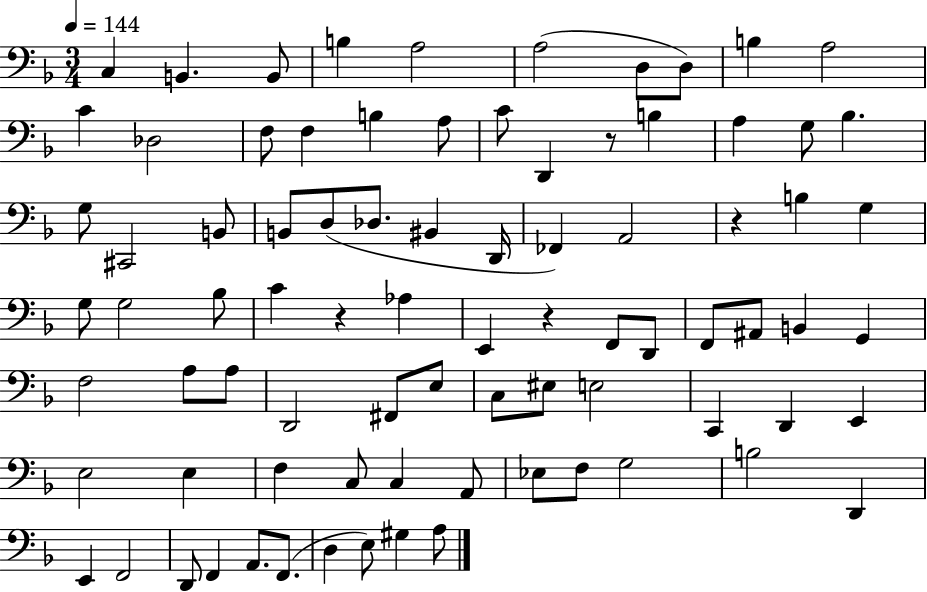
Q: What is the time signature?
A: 3/4